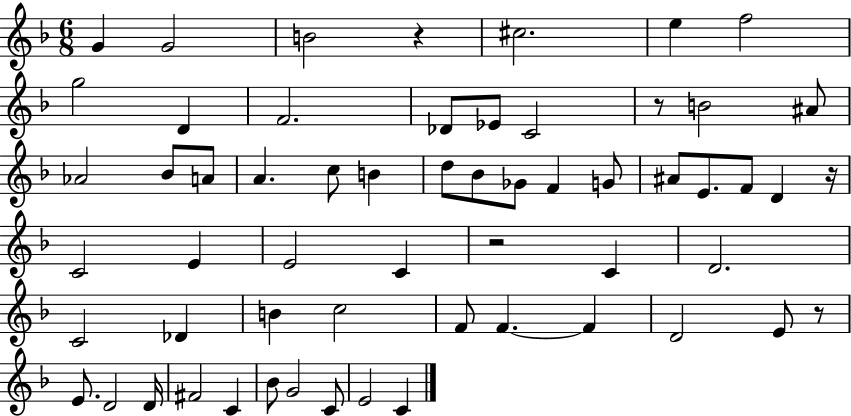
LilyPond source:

{
  \clef treble
  \numericTimeSignature
  \time 6/8
  \key f \major
  g'4 g'2 | b'2 r4 | cis''2. | e''4 f''2 | \break g''2 d'4 | f'2. | des'8 ees'8 c'2 | r8 b'2 ais'8 | \break aes'2 bes'8 a'8 | a'4. c''8 b'4 | d''8 bes'8 ges'8 f'4 g'8 | ais'8 e'8. f'8 d'4 r16 | \break c'2 e'4 | e'2 c'4 | r2 c'4 | d'2. | \break c'2 des'4 | b'4 c''2 | f'8 f'4.~ f'4 | d'2 e'8 r8 | \break e'8. d'2 d'16 | fis'2 c'4 | bes'8 g'2 c'8 | e'2 c'4 | \break \bar "|."
}